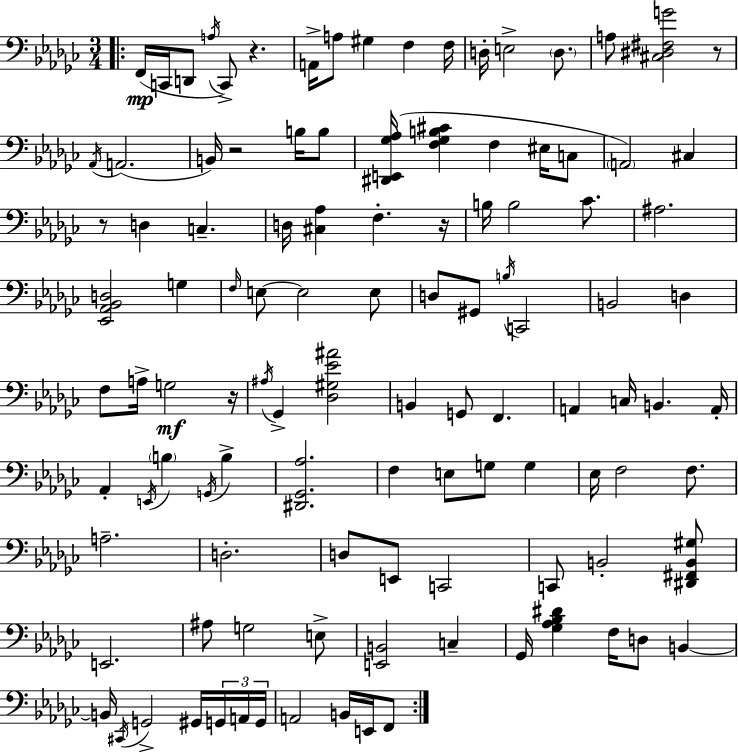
{
  \clef bass
  \numericTimeSignature
  \time 3/4
  \key ees \minor
  \repeat volta 2 { \bar ".|:" f,16(\mp c,16 d,8 \acciaccatura { a16 } c,8->) r4. | a,16-> a8 gis4 f4 f16 | d16-. e2-> \parenthesize d8. | a8 <cis dis fis g'>2 r8 | \break \acciaccatura { aes,16 }( a,2. | b,16) r2 b16 b8 | <dis, e, ges aes>16( <f ges b cis'>4 f4 eis16 c8 | \parenthesize a,2) cis4 | \break r8 d4 c4.-- | d16 <cis aes>4 f4.-. r16 | b16 b2 ces'8. | ais2. | \break <ees, aes, bes, d>2 g4 | \grace { f16 } e8~ e2 e8 | d8 gis,8 \acciaccatura { b16 } c,2 | b,2 d4 | \break f8 a16-> g2\mf r16 | \acciaccatura { ais16 } ges,4-> <des gis ees' ais'>2 | b,4 g,8 f,4. | a,4 c16 b,4. a,16-. | \break aes,4-. \acciaccatura { e,16 } \parenthesize b4 \acciaccatura { g,16 } b4-> | <dis, ges, aes>2. | f4 e8 g8 g4 | ees16 f2 f8. | \break a2.-- | d2.-. | d8 e,8 c,2 | c,8 b,2-. <dis, fis, b, gis>8 | \break e,2. | ais8 g2 e8-> | <e, b,>2 c4-- | ges,16 <ges aes bes dis'>4 f16 d8 b,4~ | \break b,16 \acciaccatura { cis,16 } g,2-> gis,16 \tuplet 3/2 { g,16 a,16 g,16 } | a,2 b,16 e,16 f,8 | }
}